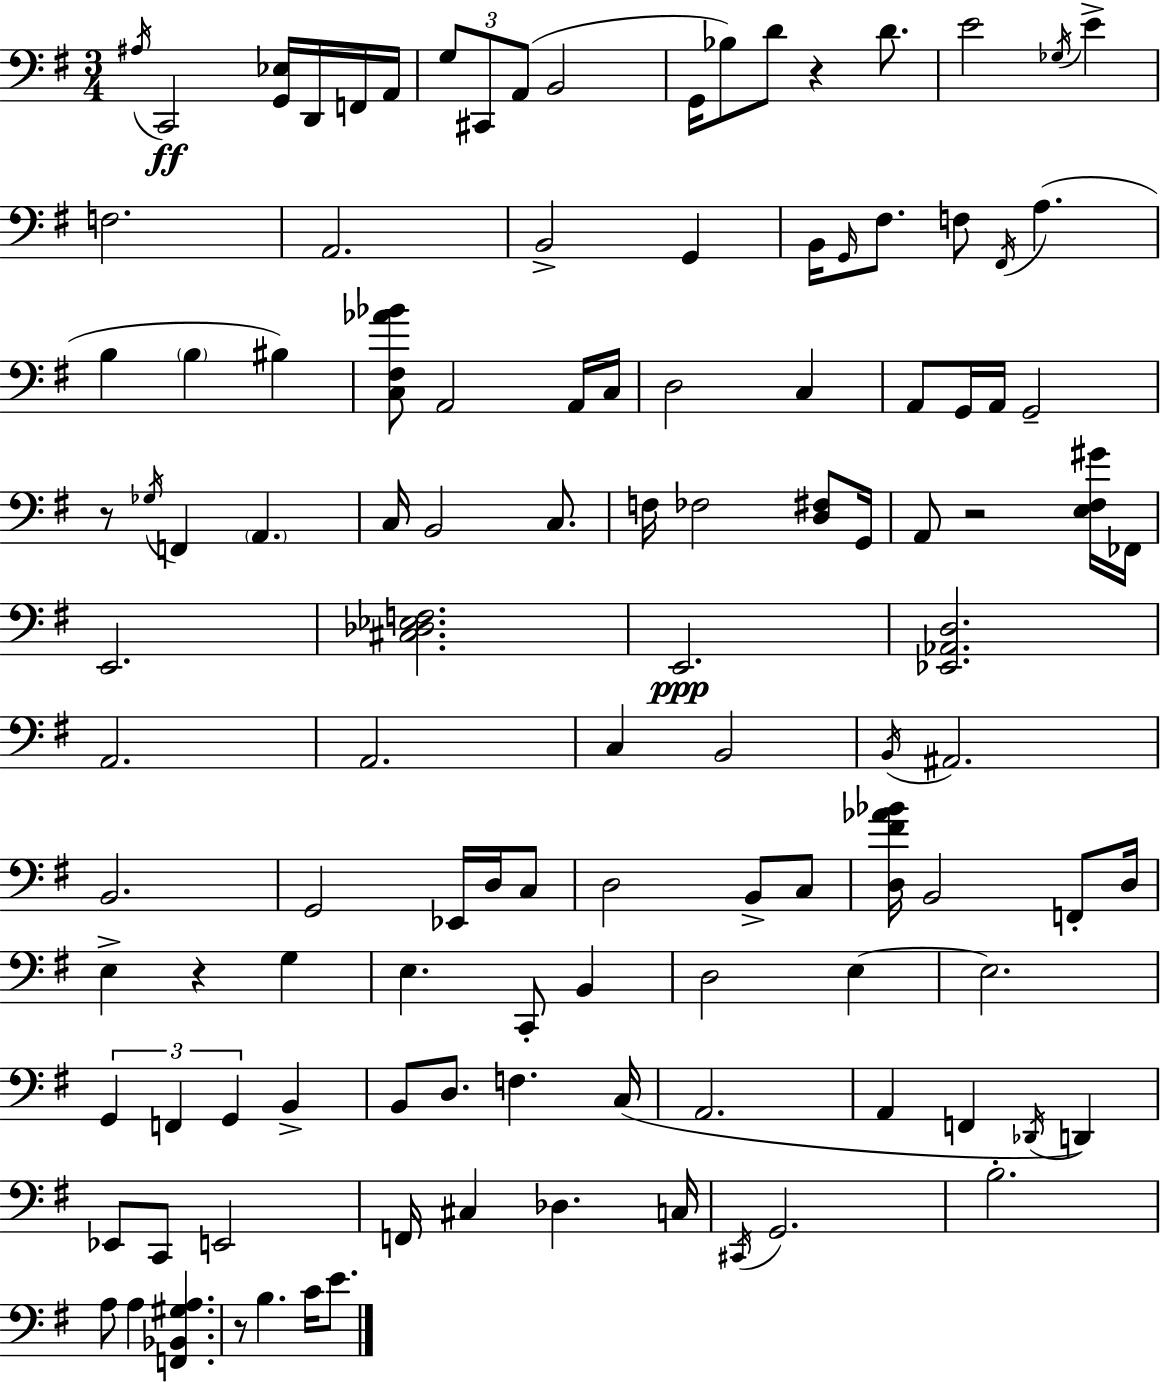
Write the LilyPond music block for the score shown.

{
  \clef bass
  \numericTimeSignature
  \time 3/4
  \key e \minor
  \acciaccatura { ais16 }\ff c,2 <g, ees>16 d,16 f,16 a,16 | \tuplet 3/2 { g8 cis,8 a,8( } b,2 | g,16 bes8) d'8 r4 d'8. | e'2 \acciaccatura { ges16 } e'4-> | \break f2. | a,2. | b,2-> g,4 | b,16 \grace { g,16 } fis8. f8 \acciaccatura { fis,16 } a4.( | \break b4 \parenthesize b4 bis4) | <c fis aes' bes'>8 a,2 a,16 c16 | d2 c4 | a,8 g,16 a,16 g,2-- | \break r8 \acciaccatura { ges16 } f,4 \parenthesize a,4. | c16 b,2 c8. | f16 fes2 <d fis>8 g,16 | a,8 r2 <e fis gis'>16 fes,16 | \break e,2. | <cis des ees f>2. | e,2.\ppp | <ees, aes, d>2. | \break a,2. | a,2. | c4 b,2 | \acciaccatura { b,16 } ais,2. | \break b,2. | g,2 ees,16 d16 c8 | d2 b,8-> c8 | <d fis' aes' bes'>16 b,2 f,8-. d16 | \break e4-> r4 g4 | e4. c,8-. b,4 | d2 e4~ | e2. | \break \tuplet 3/2 { g,4 f,4 g,4 } b,4-> | b,8 d8. f4. c16( | a,2. | a,4 f,4 \acciaccatura { des,16 }) d,4 | \break ees,8 c,8 e,2 | f,16 cis4 des4. c16 | \acciaccatura { cis,16 } g,2. | b2.-. | \break a8 a4 <f, bes, gis a>4. | r8 b4. c'16 e'8. | \bar "|."
}